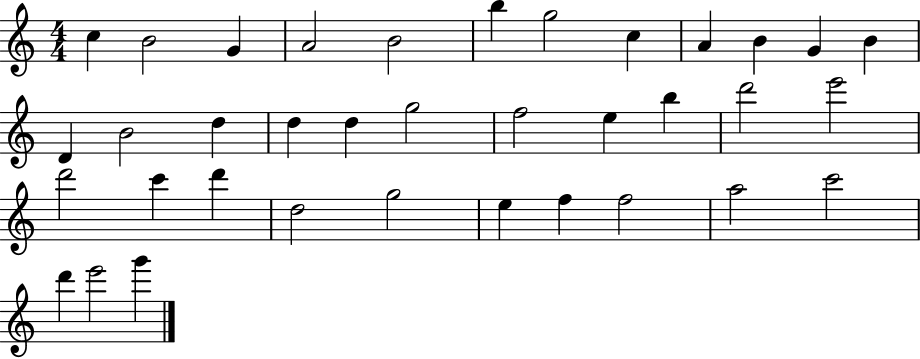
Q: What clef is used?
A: treble